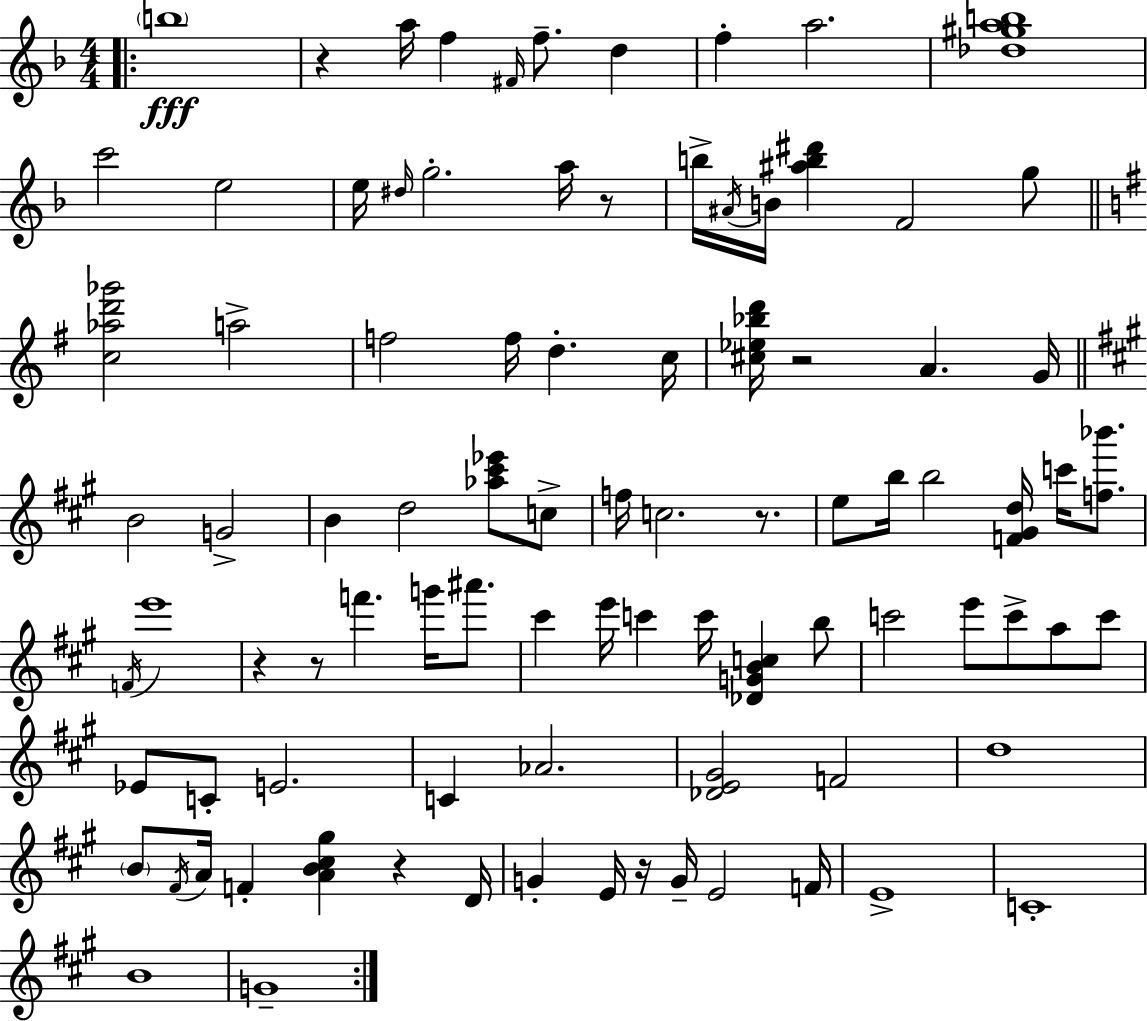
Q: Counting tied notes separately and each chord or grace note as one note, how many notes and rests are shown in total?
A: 91